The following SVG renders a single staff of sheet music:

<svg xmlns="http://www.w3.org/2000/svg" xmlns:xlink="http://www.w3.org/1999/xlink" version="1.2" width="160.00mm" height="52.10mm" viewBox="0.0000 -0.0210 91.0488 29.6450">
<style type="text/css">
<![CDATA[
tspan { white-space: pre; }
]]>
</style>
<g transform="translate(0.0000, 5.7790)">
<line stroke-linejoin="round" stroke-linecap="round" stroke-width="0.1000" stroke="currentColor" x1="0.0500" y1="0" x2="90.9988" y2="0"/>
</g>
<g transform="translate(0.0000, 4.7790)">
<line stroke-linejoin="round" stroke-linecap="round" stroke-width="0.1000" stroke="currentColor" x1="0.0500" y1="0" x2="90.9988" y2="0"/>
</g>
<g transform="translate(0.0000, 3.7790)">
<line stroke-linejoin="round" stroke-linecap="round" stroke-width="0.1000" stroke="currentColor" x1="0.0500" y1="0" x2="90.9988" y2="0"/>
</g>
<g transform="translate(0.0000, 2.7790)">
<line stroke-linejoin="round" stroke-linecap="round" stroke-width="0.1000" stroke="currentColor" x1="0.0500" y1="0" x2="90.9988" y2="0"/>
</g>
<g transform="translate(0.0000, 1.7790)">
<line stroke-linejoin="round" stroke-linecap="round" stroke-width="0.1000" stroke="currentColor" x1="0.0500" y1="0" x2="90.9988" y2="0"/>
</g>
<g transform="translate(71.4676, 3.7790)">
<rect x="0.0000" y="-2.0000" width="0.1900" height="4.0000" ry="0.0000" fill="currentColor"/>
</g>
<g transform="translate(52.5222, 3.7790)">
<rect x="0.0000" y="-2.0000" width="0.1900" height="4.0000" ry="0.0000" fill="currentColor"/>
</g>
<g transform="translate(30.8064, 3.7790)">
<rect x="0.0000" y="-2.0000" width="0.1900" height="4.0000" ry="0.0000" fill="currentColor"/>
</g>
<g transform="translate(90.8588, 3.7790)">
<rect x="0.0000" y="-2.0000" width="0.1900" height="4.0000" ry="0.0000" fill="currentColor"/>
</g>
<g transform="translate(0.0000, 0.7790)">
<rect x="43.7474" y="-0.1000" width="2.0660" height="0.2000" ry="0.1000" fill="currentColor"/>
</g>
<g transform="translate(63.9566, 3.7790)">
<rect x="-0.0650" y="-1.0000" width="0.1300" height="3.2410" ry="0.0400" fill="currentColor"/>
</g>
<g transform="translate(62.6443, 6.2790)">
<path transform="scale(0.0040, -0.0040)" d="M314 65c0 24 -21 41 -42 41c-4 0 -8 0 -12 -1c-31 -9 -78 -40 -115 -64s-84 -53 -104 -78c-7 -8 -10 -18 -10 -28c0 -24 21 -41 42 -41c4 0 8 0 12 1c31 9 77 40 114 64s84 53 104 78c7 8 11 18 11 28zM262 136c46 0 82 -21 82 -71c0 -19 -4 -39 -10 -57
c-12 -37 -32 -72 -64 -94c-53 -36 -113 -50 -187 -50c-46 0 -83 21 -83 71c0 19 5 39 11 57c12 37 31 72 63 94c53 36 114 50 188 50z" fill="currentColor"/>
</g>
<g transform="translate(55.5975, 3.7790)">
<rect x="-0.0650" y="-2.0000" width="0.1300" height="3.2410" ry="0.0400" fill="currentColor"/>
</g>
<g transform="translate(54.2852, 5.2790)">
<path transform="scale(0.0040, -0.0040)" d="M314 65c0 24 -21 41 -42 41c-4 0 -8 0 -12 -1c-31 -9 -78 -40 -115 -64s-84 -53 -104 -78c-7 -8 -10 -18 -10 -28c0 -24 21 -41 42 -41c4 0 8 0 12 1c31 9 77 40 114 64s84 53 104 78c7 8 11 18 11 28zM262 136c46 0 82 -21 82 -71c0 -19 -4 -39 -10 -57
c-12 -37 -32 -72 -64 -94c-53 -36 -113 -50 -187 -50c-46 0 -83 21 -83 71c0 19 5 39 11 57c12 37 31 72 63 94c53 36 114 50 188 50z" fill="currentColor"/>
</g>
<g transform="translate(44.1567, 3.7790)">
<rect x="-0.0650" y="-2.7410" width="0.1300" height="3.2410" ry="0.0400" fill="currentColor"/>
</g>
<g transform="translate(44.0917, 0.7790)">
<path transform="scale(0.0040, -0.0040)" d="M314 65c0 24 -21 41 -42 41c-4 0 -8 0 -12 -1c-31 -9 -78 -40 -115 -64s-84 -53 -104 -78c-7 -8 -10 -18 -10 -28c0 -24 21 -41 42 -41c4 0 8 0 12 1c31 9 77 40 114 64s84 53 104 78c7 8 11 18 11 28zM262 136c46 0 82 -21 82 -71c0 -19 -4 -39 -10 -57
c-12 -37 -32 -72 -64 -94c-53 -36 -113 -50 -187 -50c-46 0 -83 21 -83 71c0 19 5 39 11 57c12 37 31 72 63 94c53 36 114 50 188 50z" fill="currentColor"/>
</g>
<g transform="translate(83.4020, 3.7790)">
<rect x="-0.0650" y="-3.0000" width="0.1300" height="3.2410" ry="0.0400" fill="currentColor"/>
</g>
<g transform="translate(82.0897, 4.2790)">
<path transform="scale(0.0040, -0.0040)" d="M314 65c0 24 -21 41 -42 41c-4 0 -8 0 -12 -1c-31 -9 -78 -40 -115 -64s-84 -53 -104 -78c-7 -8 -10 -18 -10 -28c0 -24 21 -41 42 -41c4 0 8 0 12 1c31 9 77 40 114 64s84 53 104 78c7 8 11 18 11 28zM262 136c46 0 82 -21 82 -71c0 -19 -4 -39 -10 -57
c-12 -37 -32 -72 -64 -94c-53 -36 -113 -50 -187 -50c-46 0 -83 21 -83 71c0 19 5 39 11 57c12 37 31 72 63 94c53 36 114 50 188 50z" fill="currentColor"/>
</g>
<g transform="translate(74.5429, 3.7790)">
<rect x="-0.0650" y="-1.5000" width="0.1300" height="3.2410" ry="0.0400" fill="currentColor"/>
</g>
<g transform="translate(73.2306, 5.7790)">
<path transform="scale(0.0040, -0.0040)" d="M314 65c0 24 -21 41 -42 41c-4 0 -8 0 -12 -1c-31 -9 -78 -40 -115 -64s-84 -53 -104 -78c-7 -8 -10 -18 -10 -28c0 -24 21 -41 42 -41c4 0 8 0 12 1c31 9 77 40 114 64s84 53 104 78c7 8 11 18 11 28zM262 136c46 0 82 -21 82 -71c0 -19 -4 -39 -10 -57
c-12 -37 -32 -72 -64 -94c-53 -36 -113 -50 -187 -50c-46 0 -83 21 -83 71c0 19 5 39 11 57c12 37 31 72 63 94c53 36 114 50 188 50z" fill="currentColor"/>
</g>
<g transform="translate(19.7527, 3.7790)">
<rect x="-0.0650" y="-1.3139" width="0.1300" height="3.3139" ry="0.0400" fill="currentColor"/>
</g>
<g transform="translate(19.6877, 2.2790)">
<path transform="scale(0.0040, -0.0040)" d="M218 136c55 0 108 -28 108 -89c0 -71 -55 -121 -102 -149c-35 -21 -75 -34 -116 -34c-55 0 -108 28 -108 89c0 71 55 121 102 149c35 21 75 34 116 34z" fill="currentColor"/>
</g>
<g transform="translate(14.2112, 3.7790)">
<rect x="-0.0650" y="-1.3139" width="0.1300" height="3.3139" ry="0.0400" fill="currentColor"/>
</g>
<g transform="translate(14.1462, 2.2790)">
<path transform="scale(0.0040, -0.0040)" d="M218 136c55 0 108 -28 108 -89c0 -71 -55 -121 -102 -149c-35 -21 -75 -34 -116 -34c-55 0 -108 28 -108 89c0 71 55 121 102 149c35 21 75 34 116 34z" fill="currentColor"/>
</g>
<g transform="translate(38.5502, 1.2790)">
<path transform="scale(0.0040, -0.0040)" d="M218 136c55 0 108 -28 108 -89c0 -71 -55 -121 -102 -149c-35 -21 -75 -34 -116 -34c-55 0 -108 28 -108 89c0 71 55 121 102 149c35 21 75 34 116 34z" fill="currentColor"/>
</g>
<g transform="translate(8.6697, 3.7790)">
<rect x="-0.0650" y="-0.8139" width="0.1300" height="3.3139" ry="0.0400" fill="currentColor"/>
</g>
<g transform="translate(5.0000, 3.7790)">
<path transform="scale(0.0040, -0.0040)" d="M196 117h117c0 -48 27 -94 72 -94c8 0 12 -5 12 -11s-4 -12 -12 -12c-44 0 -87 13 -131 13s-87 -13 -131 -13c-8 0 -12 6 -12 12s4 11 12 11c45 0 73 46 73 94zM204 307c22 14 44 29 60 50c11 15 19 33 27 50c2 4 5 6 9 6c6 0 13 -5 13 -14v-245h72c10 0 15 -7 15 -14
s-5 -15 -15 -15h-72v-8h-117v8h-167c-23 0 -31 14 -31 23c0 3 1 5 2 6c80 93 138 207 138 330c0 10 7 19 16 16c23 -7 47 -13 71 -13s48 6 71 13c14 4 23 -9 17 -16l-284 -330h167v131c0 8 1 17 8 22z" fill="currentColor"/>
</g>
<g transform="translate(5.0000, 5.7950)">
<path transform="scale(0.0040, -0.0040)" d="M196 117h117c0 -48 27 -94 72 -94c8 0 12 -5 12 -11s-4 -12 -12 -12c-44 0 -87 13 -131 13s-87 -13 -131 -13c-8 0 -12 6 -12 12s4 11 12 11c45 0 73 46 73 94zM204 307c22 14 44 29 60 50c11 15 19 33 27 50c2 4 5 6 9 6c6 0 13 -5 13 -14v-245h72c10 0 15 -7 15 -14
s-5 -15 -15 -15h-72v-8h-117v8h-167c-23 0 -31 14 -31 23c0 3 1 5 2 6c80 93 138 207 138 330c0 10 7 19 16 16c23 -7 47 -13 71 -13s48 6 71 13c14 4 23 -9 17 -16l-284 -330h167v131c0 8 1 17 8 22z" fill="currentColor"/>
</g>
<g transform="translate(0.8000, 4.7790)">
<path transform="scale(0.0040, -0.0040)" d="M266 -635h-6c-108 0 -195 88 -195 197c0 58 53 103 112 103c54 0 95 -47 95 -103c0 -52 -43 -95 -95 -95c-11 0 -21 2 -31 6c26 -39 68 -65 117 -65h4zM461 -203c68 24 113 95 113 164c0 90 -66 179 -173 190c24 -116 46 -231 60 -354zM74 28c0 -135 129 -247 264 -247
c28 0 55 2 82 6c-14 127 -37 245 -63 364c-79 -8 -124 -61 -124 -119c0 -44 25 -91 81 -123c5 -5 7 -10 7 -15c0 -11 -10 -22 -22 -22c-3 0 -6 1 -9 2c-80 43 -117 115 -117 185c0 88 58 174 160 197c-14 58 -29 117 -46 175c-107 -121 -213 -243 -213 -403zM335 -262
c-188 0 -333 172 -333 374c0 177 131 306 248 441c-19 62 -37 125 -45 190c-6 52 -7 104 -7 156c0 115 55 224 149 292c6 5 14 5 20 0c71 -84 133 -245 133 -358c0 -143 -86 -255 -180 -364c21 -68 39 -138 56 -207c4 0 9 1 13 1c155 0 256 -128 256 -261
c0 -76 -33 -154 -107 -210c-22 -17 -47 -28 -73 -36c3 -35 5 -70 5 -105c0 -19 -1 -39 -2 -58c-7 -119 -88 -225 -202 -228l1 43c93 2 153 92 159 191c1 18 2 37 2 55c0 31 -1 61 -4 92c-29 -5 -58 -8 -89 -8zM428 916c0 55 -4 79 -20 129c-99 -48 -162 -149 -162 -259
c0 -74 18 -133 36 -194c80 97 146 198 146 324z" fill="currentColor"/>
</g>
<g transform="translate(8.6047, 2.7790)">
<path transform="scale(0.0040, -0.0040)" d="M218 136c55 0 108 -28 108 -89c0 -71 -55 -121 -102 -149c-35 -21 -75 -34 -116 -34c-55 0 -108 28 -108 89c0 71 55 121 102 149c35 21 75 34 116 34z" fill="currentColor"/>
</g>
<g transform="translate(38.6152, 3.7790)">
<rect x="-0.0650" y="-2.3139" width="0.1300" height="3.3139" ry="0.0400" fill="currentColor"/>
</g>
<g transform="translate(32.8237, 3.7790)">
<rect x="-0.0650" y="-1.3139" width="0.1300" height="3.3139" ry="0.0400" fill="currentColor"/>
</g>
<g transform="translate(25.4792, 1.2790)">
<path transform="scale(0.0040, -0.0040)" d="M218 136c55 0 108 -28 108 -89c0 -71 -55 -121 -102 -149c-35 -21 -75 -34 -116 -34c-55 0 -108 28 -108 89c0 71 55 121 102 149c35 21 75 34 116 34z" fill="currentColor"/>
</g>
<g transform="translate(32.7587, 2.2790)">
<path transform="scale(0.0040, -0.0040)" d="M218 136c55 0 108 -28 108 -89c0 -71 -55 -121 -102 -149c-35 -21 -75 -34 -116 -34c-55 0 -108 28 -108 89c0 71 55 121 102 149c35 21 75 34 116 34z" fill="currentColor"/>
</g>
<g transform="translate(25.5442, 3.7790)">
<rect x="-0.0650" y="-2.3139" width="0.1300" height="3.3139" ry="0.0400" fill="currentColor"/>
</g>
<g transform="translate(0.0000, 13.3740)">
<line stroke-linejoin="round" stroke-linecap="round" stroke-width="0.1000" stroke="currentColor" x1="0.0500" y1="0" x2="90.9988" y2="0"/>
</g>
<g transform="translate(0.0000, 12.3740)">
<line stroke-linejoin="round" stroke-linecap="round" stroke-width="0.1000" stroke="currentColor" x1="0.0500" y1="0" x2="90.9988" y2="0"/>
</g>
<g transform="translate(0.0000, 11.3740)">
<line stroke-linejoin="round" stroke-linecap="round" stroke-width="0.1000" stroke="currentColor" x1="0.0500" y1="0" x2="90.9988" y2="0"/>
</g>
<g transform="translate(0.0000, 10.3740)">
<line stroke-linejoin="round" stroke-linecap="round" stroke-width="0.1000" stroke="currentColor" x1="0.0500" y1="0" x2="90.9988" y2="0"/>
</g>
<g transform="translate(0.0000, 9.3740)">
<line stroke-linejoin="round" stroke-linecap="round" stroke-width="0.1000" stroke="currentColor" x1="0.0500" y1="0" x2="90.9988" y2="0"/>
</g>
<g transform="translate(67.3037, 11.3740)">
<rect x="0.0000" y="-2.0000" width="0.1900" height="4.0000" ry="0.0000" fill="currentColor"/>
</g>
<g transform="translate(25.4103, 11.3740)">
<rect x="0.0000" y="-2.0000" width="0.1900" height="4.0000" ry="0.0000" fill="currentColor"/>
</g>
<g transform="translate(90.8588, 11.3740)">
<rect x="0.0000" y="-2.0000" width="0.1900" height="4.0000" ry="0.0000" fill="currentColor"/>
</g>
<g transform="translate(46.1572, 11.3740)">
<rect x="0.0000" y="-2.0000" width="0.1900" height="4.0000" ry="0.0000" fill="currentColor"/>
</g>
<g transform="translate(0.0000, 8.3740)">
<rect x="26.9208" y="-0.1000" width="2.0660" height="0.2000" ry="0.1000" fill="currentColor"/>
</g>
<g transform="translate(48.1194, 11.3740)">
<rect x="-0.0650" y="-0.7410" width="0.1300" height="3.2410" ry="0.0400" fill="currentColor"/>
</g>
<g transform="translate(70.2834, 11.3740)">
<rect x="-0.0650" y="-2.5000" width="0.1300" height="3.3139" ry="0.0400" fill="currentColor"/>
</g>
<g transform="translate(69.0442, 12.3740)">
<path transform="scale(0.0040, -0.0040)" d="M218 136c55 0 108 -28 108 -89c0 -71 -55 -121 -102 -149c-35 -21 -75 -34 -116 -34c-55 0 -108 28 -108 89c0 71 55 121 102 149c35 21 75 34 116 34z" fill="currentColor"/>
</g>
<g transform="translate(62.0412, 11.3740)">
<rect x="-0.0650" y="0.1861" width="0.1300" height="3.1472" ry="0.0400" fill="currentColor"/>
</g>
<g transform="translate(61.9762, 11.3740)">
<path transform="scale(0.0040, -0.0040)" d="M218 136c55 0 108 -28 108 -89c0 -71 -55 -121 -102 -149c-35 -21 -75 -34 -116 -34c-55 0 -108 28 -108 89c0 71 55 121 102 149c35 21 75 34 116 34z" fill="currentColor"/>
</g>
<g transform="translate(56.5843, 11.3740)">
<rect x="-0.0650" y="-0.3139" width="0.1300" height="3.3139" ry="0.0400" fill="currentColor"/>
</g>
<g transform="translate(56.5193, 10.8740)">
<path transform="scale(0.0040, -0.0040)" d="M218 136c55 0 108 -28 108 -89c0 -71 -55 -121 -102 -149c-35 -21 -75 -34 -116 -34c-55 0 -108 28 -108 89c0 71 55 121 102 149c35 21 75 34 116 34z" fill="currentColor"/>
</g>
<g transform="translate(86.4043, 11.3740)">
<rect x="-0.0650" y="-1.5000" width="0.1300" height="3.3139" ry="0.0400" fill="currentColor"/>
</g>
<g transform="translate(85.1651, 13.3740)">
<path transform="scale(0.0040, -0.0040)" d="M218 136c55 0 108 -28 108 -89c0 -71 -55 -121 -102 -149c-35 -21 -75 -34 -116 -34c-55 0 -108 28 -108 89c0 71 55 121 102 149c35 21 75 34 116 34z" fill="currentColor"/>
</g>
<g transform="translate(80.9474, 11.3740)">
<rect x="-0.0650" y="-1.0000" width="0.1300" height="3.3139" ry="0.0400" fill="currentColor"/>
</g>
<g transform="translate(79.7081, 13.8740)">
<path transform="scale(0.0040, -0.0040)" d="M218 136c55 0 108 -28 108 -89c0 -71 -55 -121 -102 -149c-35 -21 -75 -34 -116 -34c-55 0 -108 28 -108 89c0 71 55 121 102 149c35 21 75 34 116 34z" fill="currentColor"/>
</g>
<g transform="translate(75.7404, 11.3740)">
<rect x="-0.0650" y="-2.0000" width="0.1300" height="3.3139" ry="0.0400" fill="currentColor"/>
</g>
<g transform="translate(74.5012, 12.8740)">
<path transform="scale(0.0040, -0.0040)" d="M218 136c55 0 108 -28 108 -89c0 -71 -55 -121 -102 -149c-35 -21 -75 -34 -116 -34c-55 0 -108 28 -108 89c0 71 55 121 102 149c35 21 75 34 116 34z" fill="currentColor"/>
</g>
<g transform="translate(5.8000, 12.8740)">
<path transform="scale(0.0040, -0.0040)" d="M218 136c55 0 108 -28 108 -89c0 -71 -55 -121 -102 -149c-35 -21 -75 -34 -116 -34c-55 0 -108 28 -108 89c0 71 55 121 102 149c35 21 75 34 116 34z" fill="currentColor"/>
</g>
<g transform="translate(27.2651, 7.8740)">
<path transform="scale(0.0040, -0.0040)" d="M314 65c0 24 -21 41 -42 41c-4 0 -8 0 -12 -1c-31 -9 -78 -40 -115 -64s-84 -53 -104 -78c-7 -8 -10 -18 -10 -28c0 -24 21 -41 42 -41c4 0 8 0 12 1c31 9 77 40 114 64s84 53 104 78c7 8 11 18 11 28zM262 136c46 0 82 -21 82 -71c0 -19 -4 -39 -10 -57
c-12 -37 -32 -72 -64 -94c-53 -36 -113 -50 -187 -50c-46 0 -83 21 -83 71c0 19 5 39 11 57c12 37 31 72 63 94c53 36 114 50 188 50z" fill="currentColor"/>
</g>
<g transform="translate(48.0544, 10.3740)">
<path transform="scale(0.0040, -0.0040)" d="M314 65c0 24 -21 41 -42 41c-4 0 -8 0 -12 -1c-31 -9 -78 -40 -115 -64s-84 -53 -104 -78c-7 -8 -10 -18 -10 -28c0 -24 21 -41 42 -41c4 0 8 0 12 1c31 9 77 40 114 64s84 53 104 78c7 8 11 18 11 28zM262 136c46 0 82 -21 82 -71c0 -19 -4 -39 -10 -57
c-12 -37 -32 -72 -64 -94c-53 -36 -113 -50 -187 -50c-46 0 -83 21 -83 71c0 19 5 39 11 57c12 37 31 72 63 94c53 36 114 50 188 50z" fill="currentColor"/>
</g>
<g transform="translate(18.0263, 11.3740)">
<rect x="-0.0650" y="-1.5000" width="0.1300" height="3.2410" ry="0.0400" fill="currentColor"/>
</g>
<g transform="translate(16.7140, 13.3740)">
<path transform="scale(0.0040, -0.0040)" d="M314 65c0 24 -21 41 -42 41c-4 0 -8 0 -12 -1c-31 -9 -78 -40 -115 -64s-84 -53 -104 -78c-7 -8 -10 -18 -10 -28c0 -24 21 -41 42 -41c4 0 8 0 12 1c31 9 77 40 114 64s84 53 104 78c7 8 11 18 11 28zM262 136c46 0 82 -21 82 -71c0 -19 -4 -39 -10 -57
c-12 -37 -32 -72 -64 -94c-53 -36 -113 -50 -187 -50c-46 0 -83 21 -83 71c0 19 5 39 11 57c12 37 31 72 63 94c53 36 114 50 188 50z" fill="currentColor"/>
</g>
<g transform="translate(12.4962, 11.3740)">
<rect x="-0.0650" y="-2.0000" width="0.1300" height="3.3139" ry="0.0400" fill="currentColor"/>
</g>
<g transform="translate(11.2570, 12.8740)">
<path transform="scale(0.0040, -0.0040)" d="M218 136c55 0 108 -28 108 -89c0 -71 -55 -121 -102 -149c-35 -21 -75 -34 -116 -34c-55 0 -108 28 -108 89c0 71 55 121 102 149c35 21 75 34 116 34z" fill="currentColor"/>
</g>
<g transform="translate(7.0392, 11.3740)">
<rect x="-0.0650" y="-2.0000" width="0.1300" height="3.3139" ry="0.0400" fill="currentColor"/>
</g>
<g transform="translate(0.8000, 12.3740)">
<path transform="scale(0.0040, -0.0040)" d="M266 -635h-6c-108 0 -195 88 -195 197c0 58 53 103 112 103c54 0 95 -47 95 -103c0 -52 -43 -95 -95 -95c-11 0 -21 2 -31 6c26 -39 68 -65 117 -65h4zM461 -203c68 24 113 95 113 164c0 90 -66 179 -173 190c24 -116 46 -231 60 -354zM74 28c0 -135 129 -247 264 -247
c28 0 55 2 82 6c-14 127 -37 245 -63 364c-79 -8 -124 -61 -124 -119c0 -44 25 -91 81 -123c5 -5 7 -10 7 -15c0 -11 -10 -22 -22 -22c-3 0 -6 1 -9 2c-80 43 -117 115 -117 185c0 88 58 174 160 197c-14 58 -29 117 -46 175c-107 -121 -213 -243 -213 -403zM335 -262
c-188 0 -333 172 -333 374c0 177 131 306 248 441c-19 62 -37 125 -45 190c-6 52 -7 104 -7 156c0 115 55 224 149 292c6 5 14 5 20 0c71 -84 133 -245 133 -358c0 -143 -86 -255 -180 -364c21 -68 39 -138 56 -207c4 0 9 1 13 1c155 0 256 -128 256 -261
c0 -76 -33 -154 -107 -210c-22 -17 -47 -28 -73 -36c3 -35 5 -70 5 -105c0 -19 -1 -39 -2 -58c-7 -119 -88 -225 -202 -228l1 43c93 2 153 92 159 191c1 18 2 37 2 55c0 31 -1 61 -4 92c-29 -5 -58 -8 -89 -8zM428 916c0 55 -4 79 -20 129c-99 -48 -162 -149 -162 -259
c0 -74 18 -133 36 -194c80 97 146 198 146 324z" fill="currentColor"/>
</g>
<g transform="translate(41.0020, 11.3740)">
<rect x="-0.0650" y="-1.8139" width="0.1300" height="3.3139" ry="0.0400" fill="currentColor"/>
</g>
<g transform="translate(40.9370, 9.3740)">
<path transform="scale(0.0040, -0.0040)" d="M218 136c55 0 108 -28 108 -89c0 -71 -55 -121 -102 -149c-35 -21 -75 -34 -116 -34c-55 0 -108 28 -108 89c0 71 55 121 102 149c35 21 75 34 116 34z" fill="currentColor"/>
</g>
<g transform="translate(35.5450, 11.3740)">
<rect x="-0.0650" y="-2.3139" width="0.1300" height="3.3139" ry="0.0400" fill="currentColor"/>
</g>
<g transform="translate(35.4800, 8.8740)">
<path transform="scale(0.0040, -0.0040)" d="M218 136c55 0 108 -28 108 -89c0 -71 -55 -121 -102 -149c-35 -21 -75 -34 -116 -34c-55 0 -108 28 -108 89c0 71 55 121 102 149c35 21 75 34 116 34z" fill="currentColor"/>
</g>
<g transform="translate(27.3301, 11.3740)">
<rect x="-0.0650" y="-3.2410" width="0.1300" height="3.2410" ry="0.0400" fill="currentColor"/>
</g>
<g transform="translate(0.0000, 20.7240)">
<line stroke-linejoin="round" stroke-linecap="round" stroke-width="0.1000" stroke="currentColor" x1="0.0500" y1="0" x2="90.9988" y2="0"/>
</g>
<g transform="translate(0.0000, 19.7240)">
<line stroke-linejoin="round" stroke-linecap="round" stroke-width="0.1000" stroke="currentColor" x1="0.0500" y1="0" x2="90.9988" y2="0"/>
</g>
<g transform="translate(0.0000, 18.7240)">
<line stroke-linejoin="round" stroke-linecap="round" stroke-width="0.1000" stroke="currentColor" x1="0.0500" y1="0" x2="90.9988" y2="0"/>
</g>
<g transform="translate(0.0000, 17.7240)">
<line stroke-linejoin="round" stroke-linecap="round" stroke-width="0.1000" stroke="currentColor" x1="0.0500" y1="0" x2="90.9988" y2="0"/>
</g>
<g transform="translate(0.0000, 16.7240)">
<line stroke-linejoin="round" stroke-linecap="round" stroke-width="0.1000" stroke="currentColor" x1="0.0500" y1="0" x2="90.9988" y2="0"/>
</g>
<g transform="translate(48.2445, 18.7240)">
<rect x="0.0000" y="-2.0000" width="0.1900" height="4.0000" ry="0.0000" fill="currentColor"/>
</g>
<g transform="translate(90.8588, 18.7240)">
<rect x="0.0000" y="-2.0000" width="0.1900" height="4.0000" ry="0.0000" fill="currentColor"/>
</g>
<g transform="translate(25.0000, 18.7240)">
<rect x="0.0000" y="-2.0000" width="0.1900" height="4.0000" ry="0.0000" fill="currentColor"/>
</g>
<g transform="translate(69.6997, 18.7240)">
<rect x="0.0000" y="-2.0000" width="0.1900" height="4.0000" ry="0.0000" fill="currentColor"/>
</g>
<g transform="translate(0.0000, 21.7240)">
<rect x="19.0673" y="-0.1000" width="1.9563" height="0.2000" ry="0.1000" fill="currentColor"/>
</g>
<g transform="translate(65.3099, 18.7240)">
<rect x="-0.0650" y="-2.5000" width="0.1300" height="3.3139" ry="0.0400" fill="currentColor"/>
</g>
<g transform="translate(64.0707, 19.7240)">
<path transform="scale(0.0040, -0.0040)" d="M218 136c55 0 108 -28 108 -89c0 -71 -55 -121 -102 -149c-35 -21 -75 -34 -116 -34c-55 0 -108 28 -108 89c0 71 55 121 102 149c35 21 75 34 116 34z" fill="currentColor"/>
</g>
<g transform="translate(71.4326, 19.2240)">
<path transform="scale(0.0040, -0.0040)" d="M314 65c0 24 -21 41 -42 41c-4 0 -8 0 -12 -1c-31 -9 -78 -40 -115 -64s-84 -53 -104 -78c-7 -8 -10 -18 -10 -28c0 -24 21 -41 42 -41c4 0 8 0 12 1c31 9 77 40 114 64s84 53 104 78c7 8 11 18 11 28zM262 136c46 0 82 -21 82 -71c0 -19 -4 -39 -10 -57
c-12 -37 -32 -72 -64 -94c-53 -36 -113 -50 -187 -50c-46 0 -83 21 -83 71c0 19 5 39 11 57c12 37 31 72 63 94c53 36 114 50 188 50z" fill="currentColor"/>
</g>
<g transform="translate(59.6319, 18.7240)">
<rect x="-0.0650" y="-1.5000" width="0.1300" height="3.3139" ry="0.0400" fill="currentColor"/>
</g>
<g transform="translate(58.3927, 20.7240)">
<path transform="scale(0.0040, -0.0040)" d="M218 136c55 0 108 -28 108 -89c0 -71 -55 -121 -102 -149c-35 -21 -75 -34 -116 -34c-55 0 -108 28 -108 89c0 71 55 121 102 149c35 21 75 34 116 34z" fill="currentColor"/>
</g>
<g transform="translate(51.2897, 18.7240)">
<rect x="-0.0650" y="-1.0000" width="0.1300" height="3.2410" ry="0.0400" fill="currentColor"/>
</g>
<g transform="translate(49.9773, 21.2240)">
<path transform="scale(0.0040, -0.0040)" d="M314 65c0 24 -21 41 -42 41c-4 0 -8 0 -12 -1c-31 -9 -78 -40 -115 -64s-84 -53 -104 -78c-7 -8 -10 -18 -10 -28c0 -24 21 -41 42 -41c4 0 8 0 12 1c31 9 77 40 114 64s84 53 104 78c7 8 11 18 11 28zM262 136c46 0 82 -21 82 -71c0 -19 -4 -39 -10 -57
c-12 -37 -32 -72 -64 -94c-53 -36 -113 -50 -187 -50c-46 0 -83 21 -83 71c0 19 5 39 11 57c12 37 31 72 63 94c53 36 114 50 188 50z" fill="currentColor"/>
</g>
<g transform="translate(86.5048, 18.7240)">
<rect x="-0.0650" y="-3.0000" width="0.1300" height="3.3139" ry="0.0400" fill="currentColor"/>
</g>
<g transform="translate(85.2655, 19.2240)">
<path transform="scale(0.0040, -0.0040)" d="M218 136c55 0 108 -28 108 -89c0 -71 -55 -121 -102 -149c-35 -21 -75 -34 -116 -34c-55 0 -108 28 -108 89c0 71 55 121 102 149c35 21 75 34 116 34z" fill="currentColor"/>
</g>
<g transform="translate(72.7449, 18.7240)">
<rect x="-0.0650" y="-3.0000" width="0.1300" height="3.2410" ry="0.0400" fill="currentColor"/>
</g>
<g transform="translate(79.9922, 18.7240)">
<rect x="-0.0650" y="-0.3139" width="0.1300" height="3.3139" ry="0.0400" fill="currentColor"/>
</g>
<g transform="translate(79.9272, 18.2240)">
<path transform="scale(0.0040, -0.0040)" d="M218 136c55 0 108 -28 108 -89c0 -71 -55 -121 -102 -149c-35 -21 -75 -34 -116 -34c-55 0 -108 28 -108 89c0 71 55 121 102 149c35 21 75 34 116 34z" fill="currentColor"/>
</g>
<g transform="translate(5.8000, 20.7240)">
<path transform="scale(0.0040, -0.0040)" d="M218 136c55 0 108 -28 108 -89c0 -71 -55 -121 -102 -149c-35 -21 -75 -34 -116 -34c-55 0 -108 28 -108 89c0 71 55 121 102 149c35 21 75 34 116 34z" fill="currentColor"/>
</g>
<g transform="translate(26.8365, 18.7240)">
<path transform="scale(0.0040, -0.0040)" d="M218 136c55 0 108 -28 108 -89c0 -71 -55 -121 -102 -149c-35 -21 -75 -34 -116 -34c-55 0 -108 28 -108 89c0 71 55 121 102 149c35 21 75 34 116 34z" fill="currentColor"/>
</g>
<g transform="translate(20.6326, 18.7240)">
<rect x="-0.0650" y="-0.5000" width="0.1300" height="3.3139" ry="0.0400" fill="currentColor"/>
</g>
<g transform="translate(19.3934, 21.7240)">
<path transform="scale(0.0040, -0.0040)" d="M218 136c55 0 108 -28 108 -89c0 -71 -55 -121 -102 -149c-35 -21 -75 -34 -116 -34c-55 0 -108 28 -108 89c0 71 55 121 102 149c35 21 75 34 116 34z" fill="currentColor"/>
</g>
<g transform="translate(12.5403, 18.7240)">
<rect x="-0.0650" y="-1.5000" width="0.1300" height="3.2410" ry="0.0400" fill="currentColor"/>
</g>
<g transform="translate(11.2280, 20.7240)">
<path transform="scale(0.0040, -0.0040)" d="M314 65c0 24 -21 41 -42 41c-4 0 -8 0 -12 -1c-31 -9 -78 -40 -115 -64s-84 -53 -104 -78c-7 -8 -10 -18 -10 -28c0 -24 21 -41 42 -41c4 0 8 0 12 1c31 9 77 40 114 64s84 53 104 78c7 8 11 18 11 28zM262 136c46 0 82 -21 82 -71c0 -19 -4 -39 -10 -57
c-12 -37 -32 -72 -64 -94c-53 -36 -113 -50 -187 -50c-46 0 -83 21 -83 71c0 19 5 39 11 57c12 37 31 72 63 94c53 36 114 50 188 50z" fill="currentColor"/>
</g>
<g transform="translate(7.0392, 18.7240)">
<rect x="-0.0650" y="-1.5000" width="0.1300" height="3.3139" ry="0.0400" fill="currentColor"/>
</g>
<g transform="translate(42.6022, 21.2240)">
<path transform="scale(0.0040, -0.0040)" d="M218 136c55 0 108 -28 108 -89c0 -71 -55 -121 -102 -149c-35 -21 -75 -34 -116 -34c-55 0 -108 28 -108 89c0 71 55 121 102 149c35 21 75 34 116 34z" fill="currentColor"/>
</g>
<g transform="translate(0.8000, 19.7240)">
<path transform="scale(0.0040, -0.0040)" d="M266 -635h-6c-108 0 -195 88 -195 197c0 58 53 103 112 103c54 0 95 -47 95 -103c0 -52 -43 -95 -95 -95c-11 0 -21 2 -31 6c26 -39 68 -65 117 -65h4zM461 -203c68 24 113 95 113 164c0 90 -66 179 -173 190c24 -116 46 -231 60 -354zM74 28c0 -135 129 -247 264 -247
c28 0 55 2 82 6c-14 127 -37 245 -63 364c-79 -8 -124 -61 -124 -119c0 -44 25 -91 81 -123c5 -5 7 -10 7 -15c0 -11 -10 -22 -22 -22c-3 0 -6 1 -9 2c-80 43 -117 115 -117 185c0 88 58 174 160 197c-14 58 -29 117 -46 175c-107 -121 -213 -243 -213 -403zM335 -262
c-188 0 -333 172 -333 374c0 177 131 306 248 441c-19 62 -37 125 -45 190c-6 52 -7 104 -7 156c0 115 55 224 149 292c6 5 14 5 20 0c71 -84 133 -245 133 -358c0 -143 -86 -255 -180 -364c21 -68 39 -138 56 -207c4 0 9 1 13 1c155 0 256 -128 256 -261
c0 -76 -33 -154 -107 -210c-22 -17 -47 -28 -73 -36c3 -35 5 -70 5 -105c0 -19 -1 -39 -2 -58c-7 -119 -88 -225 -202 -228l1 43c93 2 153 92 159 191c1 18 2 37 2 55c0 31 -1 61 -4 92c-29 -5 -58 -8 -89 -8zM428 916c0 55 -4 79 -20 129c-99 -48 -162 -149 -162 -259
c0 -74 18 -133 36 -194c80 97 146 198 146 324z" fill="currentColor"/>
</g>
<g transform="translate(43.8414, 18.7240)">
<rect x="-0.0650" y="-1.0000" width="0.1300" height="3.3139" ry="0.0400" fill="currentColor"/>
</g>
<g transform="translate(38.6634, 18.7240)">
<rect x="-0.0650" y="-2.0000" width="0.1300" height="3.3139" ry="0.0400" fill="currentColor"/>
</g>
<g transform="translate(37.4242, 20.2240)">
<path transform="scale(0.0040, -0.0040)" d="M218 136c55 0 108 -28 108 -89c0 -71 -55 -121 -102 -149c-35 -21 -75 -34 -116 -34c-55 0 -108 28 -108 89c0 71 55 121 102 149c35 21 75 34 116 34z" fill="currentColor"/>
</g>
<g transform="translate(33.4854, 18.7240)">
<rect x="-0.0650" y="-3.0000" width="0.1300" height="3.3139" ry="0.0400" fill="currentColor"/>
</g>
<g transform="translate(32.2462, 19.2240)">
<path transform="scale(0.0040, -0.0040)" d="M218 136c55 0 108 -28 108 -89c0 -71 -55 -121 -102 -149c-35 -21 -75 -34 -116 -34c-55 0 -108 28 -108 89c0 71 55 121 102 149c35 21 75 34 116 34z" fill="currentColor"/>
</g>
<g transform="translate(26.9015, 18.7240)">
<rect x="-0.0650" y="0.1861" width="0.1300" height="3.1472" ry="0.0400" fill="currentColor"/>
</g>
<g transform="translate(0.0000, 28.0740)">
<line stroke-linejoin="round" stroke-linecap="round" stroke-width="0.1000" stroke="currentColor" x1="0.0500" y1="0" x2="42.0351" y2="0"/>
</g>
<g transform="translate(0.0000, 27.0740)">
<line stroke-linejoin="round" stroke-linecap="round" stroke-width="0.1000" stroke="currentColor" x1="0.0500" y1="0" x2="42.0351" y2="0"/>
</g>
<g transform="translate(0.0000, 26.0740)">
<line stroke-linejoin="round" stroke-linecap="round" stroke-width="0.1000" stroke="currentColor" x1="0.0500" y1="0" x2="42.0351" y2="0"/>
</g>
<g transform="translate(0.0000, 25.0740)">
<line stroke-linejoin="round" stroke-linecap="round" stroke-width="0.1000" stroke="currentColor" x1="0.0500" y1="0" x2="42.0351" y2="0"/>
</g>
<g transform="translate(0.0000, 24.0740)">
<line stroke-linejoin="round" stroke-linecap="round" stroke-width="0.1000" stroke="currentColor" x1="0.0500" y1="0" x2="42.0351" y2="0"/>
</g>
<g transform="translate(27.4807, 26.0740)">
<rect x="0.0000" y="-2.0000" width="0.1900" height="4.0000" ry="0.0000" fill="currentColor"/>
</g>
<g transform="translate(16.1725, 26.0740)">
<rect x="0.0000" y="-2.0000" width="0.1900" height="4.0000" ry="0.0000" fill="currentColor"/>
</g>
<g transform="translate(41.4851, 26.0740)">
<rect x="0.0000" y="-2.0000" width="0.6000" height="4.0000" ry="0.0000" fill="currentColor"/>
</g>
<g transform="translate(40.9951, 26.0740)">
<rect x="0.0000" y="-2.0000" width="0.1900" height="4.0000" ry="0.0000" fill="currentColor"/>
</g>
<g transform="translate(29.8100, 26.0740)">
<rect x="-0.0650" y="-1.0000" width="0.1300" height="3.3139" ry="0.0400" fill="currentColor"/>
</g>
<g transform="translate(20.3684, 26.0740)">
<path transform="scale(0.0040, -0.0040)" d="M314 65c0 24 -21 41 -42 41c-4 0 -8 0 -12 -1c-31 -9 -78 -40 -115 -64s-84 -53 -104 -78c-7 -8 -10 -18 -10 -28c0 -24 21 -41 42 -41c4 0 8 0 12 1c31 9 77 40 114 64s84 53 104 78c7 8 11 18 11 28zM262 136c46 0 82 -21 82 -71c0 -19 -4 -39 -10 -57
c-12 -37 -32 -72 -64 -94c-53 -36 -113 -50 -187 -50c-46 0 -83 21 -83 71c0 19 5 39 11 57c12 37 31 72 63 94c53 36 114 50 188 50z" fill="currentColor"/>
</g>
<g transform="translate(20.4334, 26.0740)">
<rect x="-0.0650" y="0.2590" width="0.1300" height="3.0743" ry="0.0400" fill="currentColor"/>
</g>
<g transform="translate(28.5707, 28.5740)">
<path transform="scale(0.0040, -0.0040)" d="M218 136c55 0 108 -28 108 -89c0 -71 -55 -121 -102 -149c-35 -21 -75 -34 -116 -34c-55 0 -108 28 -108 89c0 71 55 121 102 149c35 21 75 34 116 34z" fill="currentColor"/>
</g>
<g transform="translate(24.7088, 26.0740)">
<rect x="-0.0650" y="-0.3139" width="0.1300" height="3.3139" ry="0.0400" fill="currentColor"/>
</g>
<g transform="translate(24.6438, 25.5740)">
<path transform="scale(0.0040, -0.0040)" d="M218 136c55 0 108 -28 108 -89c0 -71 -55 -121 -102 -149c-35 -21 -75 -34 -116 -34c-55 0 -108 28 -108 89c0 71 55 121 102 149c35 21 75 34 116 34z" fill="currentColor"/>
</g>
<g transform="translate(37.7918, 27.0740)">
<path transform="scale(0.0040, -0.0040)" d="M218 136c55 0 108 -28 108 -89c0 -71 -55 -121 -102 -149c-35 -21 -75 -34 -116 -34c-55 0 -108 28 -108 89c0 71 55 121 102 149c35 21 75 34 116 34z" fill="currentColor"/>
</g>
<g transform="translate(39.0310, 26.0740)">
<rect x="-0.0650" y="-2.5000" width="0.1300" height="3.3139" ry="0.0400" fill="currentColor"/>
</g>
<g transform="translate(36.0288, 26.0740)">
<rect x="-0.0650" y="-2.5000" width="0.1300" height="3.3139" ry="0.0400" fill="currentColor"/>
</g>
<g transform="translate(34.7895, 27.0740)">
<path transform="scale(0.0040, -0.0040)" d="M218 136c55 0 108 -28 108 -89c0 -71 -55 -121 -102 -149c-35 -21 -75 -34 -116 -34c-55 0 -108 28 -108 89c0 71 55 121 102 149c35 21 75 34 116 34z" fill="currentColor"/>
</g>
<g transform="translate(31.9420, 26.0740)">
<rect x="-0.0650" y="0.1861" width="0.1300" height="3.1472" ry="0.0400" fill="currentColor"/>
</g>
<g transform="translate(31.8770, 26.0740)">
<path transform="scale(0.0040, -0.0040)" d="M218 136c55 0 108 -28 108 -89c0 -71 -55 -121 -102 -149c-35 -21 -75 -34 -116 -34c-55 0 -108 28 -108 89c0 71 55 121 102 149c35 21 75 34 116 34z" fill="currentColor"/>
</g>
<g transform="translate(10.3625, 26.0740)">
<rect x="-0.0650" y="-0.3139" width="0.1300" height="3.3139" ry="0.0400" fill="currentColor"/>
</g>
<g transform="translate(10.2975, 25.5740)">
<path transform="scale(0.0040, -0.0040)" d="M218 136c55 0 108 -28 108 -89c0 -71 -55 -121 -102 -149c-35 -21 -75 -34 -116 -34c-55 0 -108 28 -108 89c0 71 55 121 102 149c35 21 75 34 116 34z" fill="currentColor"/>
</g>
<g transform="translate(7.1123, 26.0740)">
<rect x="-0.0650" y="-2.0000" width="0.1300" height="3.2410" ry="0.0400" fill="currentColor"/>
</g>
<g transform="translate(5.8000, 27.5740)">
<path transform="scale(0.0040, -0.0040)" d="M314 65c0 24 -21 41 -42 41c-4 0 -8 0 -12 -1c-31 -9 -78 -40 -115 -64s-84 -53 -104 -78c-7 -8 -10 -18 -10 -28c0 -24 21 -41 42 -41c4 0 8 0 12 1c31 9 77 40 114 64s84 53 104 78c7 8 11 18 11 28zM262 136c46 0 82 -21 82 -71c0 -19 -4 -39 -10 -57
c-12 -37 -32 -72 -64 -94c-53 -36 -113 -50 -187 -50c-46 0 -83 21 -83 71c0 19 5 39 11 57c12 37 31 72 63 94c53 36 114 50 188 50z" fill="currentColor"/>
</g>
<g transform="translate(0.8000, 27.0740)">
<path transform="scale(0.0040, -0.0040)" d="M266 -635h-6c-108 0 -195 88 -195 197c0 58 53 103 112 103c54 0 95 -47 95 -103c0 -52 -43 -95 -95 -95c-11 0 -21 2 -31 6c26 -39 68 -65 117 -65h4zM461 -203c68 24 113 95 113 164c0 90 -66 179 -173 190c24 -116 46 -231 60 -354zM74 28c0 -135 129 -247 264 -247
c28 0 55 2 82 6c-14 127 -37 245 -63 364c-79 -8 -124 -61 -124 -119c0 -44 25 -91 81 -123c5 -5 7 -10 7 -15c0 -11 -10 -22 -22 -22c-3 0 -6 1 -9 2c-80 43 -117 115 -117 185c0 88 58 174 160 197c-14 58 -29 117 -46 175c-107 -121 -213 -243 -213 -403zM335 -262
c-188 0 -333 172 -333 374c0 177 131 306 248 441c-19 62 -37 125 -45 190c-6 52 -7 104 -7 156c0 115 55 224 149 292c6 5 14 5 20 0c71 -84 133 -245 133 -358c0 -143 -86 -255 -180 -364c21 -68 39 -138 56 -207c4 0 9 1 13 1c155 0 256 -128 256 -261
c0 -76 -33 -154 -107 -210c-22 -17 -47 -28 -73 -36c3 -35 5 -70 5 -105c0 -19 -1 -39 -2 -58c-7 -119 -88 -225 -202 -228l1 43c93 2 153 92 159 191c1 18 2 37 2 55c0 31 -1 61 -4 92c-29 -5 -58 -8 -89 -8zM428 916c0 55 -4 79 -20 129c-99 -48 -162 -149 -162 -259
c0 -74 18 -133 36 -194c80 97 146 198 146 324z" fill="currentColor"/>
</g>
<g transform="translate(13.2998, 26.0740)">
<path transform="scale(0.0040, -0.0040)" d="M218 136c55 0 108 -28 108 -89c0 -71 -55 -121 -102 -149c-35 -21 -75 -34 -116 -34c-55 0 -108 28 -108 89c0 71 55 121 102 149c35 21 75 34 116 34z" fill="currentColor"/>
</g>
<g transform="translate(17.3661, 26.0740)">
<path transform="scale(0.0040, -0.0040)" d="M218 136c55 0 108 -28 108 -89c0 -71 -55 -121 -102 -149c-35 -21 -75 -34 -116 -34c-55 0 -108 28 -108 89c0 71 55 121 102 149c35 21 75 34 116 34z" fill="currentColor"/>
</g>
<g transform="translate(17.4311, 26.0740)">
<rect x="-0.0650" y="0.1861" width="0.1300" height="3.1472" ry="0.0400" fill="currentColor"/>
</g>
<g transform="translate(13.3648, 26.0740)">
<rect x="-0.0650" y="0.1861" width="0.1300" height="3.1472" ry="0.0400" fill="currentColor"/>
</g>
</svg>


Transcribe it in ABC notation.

X:1
T:
M:4/4
L:1/8
K:C
d2 e2 e2 g2 | e2 g2 a4 | F4 D4 | E4 A4 |
F2 F2 E4 | b4 g2 f2 | d4 c2 B2 | G2 F2 D2 E2 |
E2 E4 C2 | B2 A2 F2 D2 | D4 E2 G2 | A4 c2 A2 |
F4 c2 B2 | B2 B4 c2 | D2 B2 G2 G2 |]